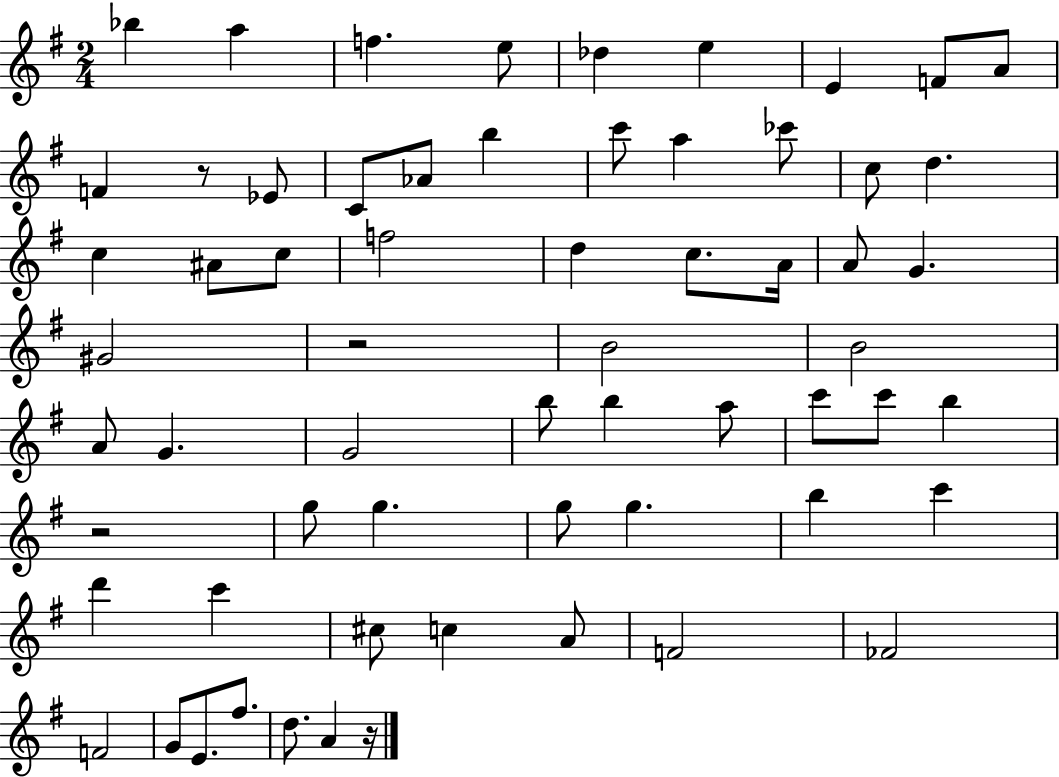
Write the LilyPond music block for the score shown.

{
  \clef treble
  \numericTimeSignature
  \time 2/4
  \key g \major
  bes''4 a''4 | f''4. e''8 | des''4 e''4 | e'4 f'8 a'8 | \break f'4 r8 ees'8 | c'8 aes'8 b''4 | c'''8 a''4 ces'''8 | c''8 d''4. | \break c''4 ais'8 c''8 | f''2 | d''4 c''8. a'16 | a'8 g'4. | \break gis'2 | r2 | b'2 | b'2 | \break a'8 g'4. | g'2 | b''8 b''4 a''8 | c'''8 c'''8 b''4 | \break r2 | g''8 g''4. | g''8 g''4. | b''4 c'''4 | \break d'''4 c'''4 | cis''8 c''4 a'8 | f'2 | fes'2 | \break f'2 | g'8 e'8. fis''8. | d''8. a'4 r16 | \bar "|."
}